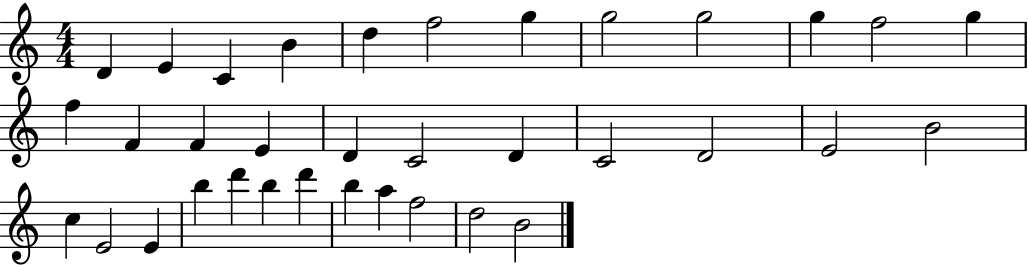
{
  \clef treble
  \numericTimeSignature
  \time 4/4
  \key c \major
  d'4 e'4 c'4 b'4 | d''4 f''2 g''4 | g''2 g''2 | g''4 f''2 g''4 | \break f''4 f'4 f'4 e'4 | d'4 c'2 d'4 | c'2 d'2 | e'2 b'2 | \break c''4 e'2 e'4 | b''4 d'''4 b''4 d'''4 | b''4 a''4 f''2 | d''2 b'2 | \break \bar "|."
}